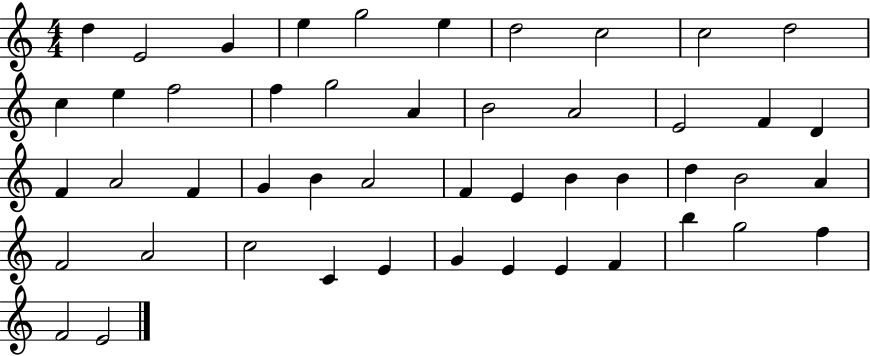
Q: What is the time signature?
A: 4/4